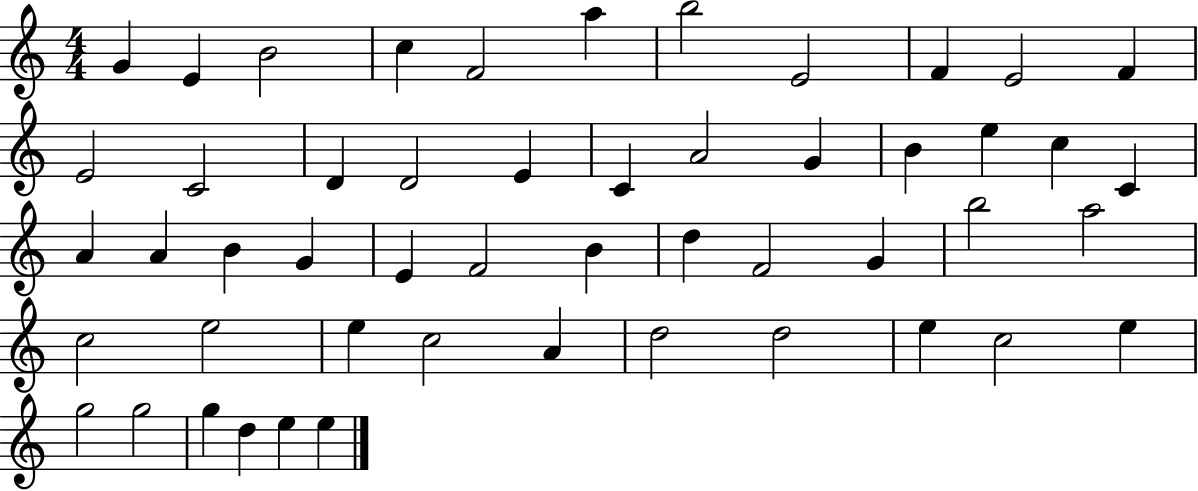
G4/q E4/q B4/h C5/q F4/h A5/q B5/h E4/h F4/q E4/h F4/q E4/h C4/h D4/q D4/h E4/q C4/q A4/h G4/q B4/q E5/q C5/q C4/q A4/q A4/q B4/q G4/q E4/q F4/h B4/q D5/q F4/h G4/q B5/h A5/h C5/h E5/h E5/q C5/h A4/q D5/h D5/h E5/q C5/h E5/q G5/h G5/h G5/q D5/q E5/q E5/q